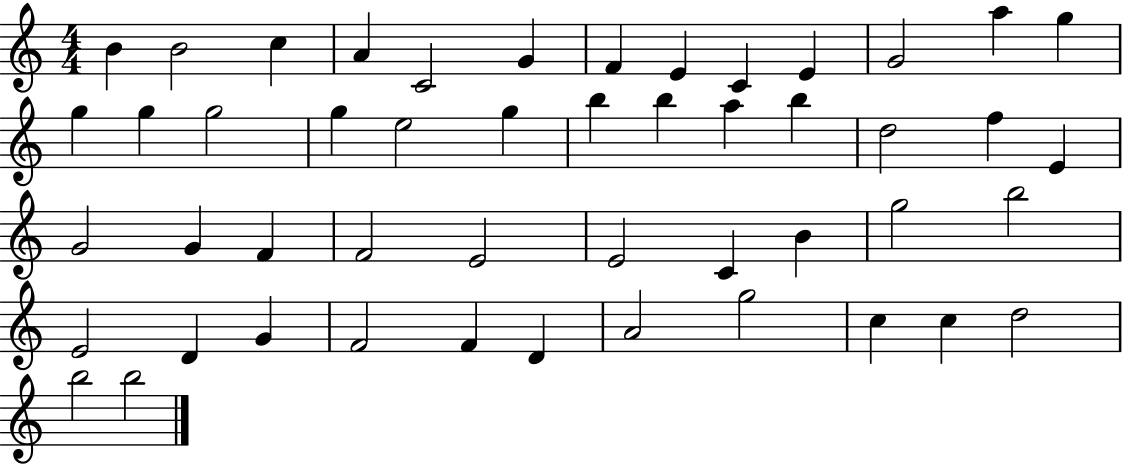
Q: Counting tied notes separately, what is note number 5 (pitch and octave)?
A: C4